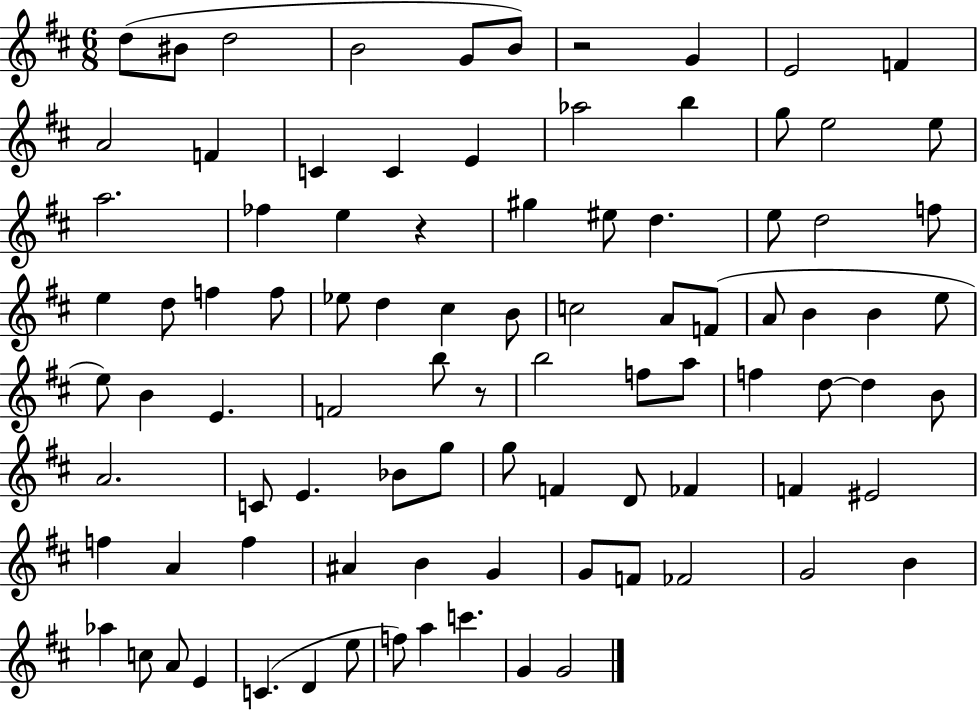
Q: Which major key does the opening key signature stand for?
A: D major